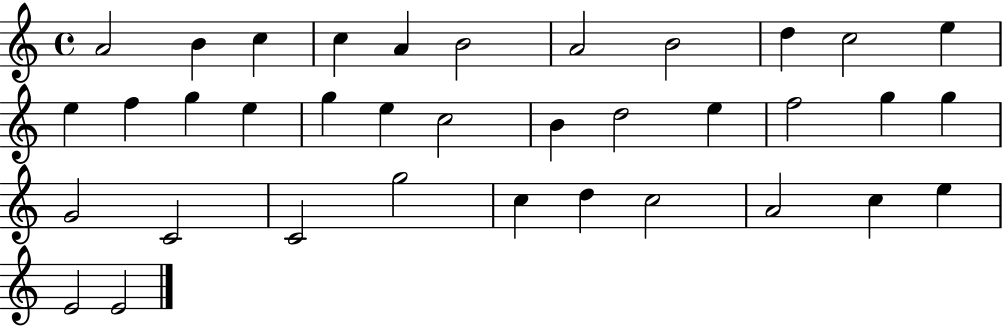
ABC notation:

X:1
T:
M:C
L:1/8
K:C
A4 B2 c2 | c2 A2 B4 | A4 B4 | d2 c4 e2 |
e2 f2 g2 e2 | g2 e2 c4 | B2 d4 e2 | f4 g2 g2 |
G4 C4 | C4 g4 | c2 d2 c4 | A4 c2 e2 |
E4 E4 |]